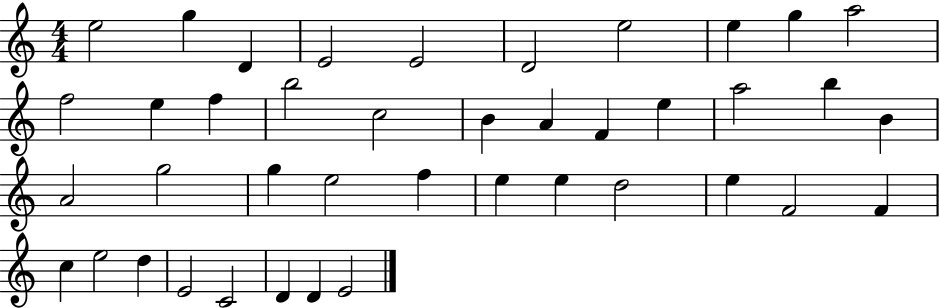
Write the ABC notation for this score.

X:1
T:
M:4/4
L:1/8
K:C
e4 g2 D2 | E4 E4 | D4 e4 | e2 g2 a4 |
f4 e2 f2 | b4 c4 | B2 A2 F2 e2 | a4 b2 B2 |
A4 g4 | g2 e4 f2 | e2 e2 d4 | e2 F4 F2 |
c2 e4 d2 | E4 C4 | D2 D2 E4 |]